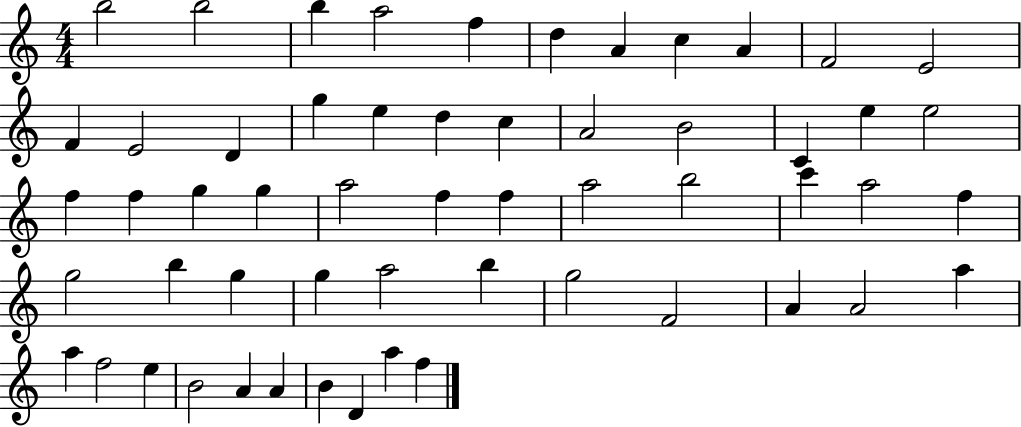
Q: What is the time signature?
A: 4/4